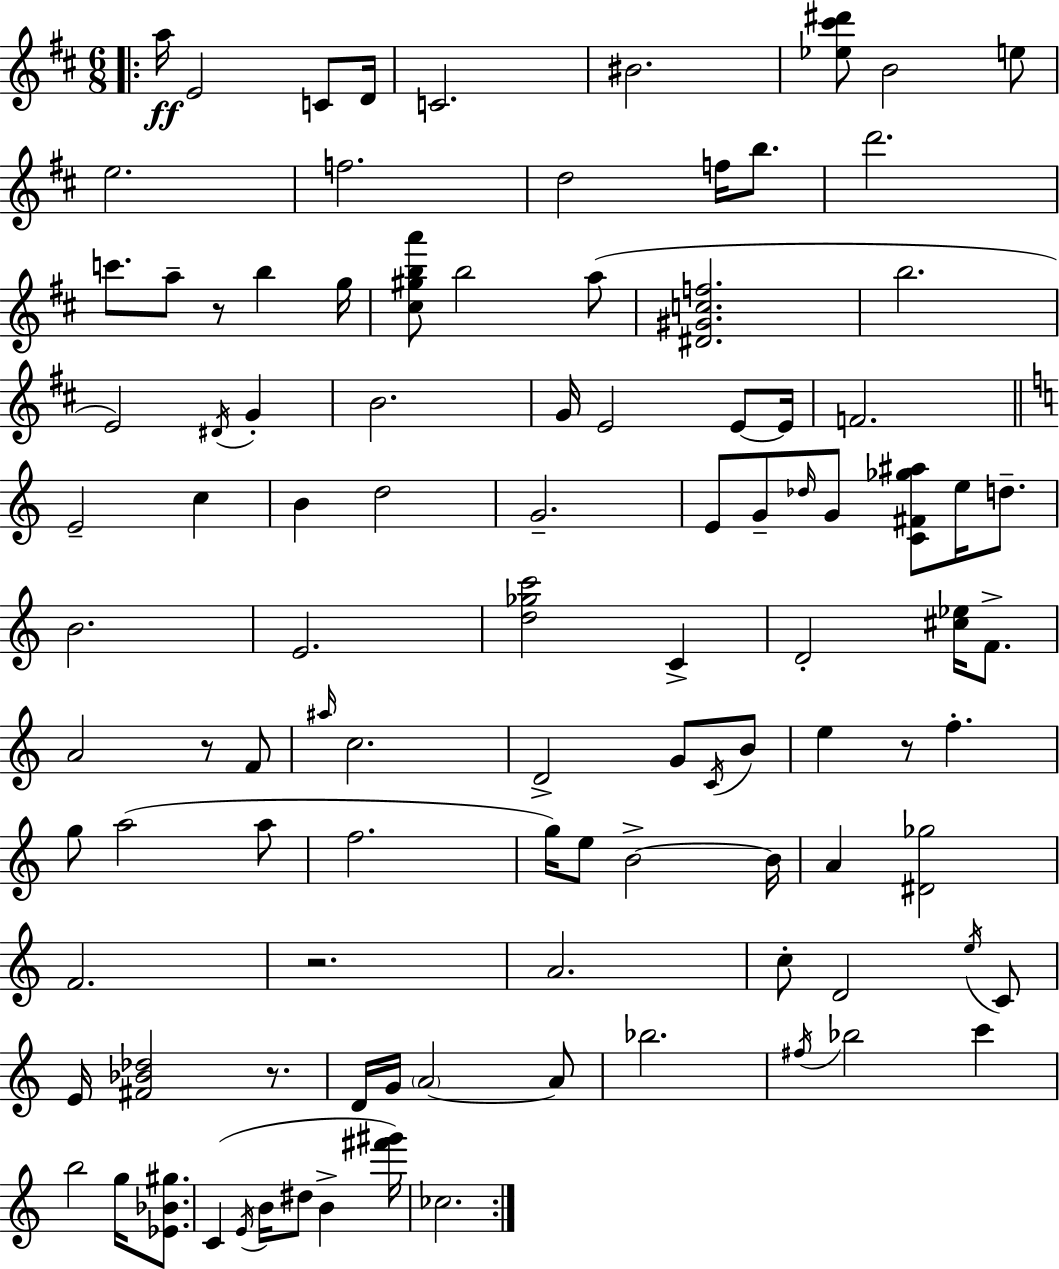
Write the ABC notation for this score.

X:1
T:
M:6/8
L:1/8
K:D
|: !ff!a/2 E4 =C D/2 | =C6 | ^B6 | [_ec'^d'] B4 =e |
e6 | =f6 | d4 =f/2 b3/2 | d'6 |
=c'3/2 !tenuto!a z b2 g/2 | [c^gba'] b4 (a | [^D^G=c=f]6 | b6 |
E4) {/^D/2} .G2 | B6 | G/2 E4 E- E/2 | =F6 ||
K:C
!tenuto!E4 c2 | B2 d4 | !tenuto!G6 | E !tenuto!G {_d/2} G [C^F_g^a] e/2 !tenuto!=d3/2 |
B6 | E6 | [d_gc']4 !accent!C2 | .D4 [^c_e]/2 !accent!F3/2 |
A4 z F | {^a/2} c6 | !accent!D4 G {/C/2} B | e2 z .f3 |
g (a4 a | f6 | g/2) e !accent!B4- B/2 | A2 [^D_g]4 |
F6 | z6 | A6 | .c D4 {/e/2} C |
E/2 [^F_B_d]4 z3/2 | D/2 G/2 A4- A | _b6 | {/^f/2} _b4 c'2 |
b4 g/2 [_E_B^g]3/2 | (C2 {/E/2} B/2 ^d !accent!B2 [^f'^g']/2) | _c6 :|